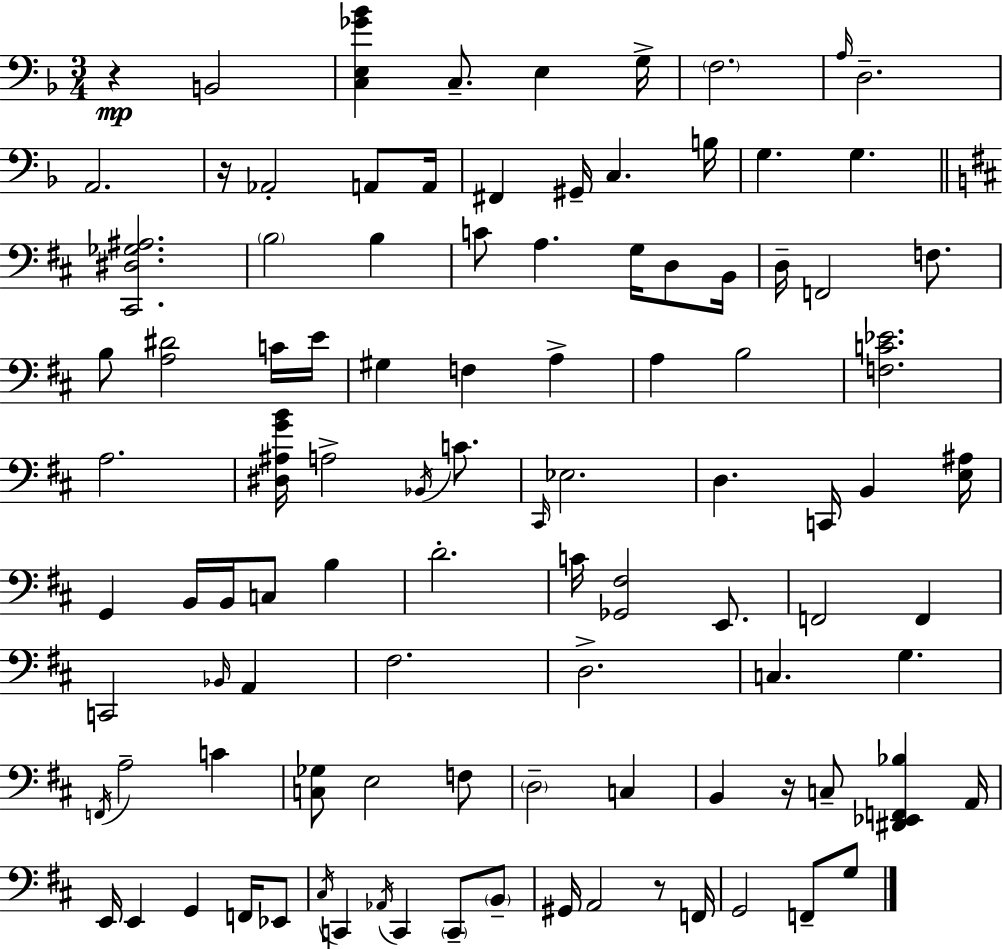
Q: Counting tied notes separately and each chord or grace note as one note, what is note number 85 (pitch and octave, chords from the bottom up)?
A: Eb2